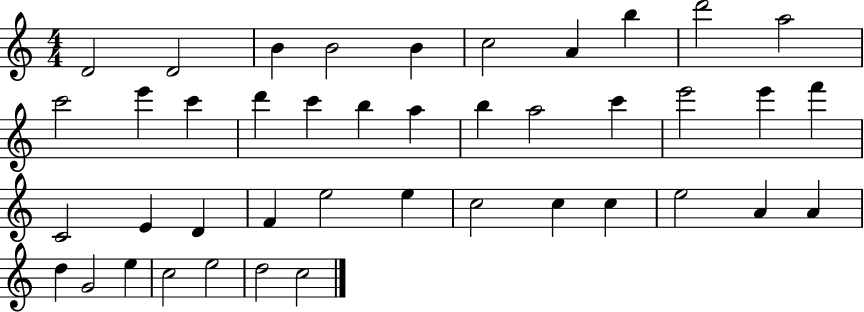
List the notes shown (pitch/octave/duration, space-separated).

D4/h D4/h B4/q B4/h B4/q C5/h A4/q B5/q D6/h A5/h C6/h E6/q C6/q D6/q C6/q B5/q A5/q B5/q A5/h C6/q E6/h E6/q F6/q C4/h E4/q D4/q F4/q E5/h E5/q C5/h C5/q C5/q E5/h A4/q A4/q D5/q G4/h E5/q C5/h E5/h D5/h C5/h